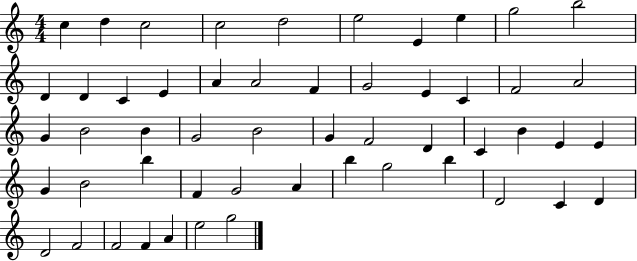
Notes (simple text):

C5/q D5/q C5/h C5/h D5/h E5/h E4/q E5/q G5/h B5/h D4/q D4/q C4/q E4/q A4/q A4/h F4/q G4/h E4/q C4/q F4/h A4/h G4/q B4/h B4/q G4/h B4/h G4/q F4/h D4/q C4/q B4/q E4/q E4/q G4/q B4/h B5/q F4/q G4/h A4/q B5/q G5/h B5/q D4/h C4/q D4/q D4/h F4/h F4/h F4/q A4/q E5/h G5/h